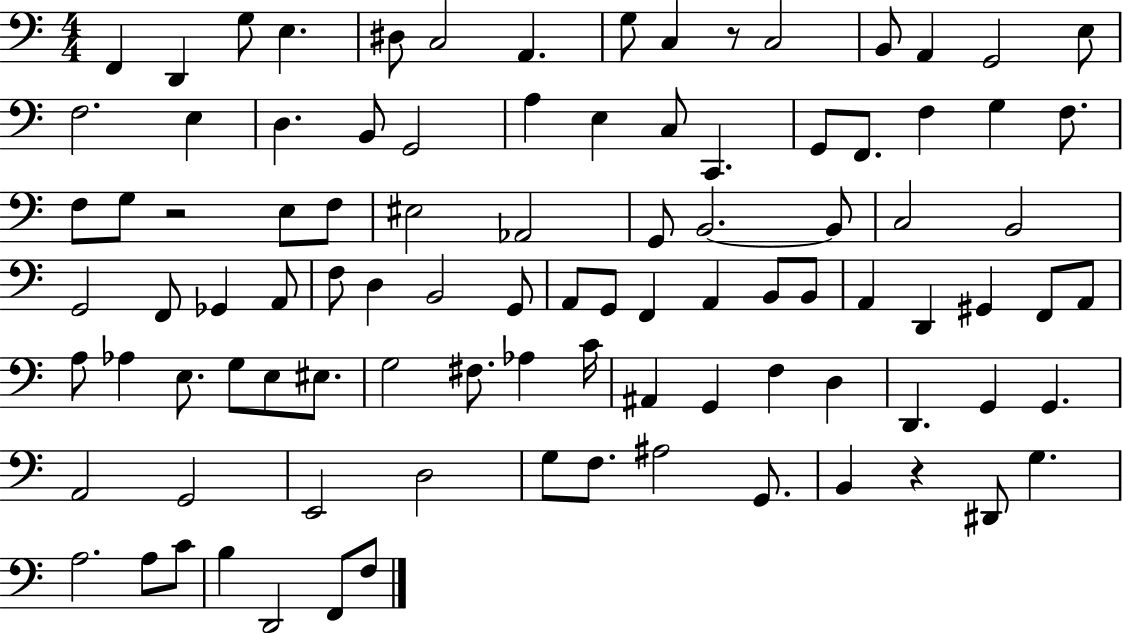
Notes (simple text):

F2/q D2/q G3/e E3/q. D#3/e C3/h A2/q. G3/e C3/q R/e C3/h B2/e A2/q G2/h E3/e F3/h. E3/q D3/q. B2/e G2/h A3/q E3/q C3/e C2/q. G2/e F2/e. F3/q G3/q F3/e. F3/e G3/e R/h E3/e F3/e E#3/h Ab2/h G2/e B2/h. B2/e C3/h B2/h G2/h F2/e Gb2/q A2/e F3/e D3/q B2/h G2/e A2/e G2/e F2/q A2/q B2/e B2/e A2/q D2/q G#2/q F2/e A2/e A3/e Ab3/q E3/e. G3/e E3/e E#3/e. G3/h F#3/e. Ab3/q C4/s A#2/q G2/q F3/q D3/q D2/q. G2/q G2/q. A2/h G2/h E2/h D3/h G3/e F3/e. A#3/h G2/e. B2/q R/q D#2/e G3/q. A3/h. A3/e C4/e B3/q D2/h F2/e F3/e